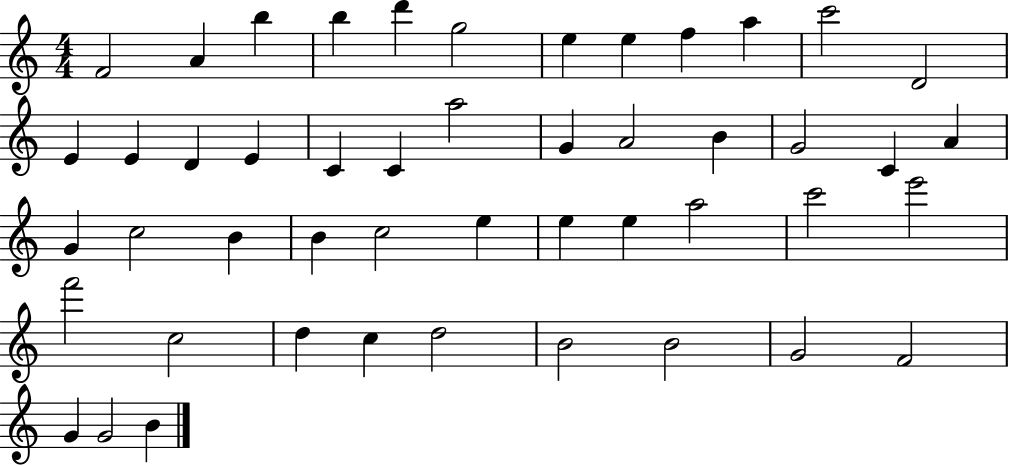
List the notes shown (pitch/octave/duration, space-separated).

F4/h A4/q B5/q B5/q D6/q G5/h E5/q E5/q F5/q A5/q C6/h D4/h E4/q E4/q D4/q E4/q C4/q C4/q A5/h G4/q A4/h B4/q G4/h C4/q A4/q G4/q C5/h B4/q B4/q C5/h E5/q E5/q E5/q A5/h C6/h E6/h F6/h C5/h D5/q C5/q D5/h B4/h B4/h G4/h F4/h G4/q G4/h B4/q